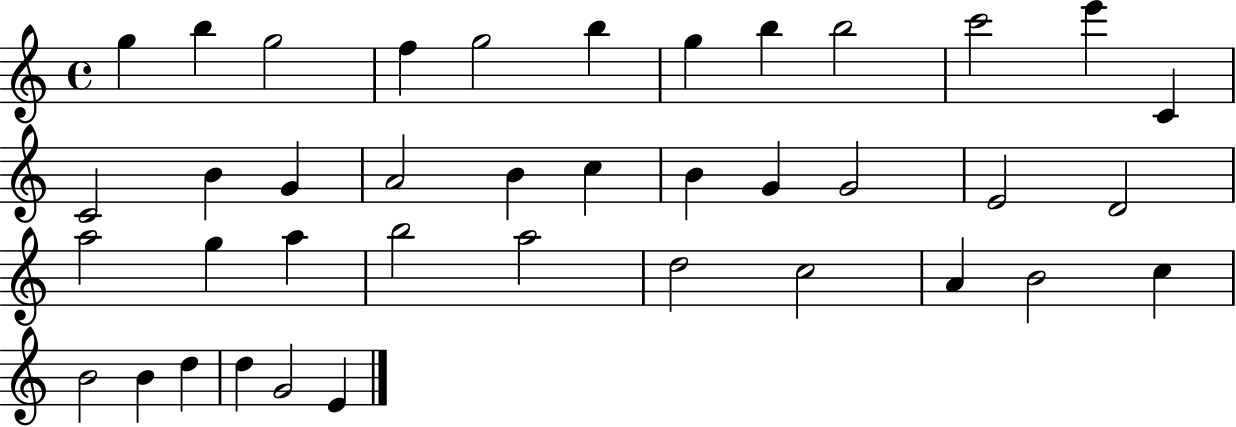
X:1
T:
M:C
L:1/8
K:C
g2 b2 g4 | f2 g4 b2 | g2 b2 b4 | c'4 e'2 C2 |
C4 B2 G2 | A4 B2 c2 | B2 G2 G4 | E4 D4 |
a4 g2 a2 | b4 a4 | d4 c4 | A2 B4 c2 |
B4 B2 d2 | d2 G4 E2 |]